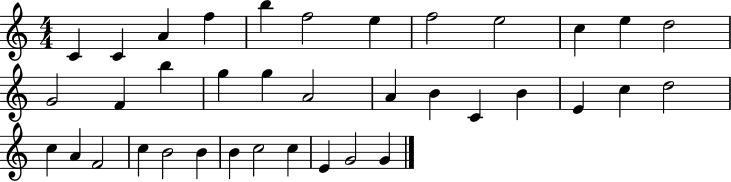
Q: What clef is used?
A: treble